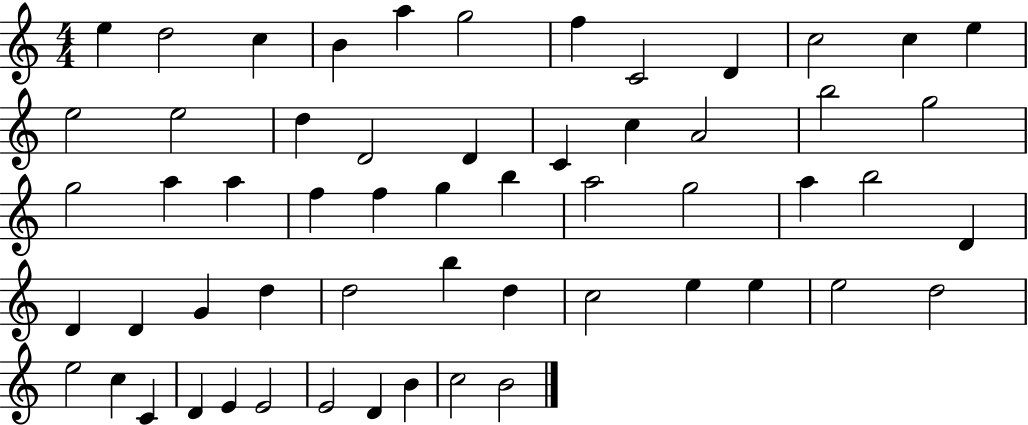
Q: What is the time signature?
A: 4/4